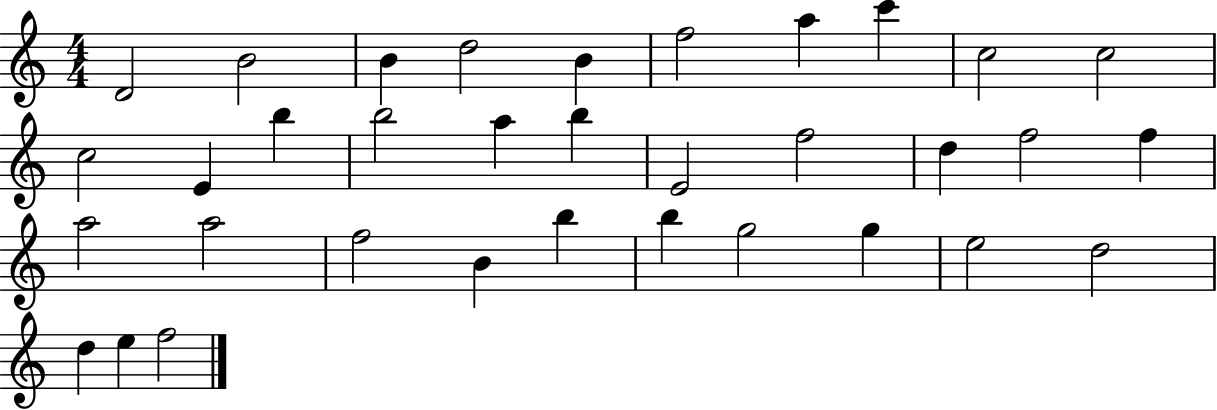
X:1
T:
M:4/4
L:1/8
K:C
D4 B4 | B2 d4 B2 | f4 a2 c'2 | c4 c4 |
c4 E2 b2 | b4 a2 b2 | E4 f4 | d2 f4 f2 |
a4 a4 | f4 B2 b2 | b2 g4 g2 | e4 d4 |
d2 e2 f4 |]